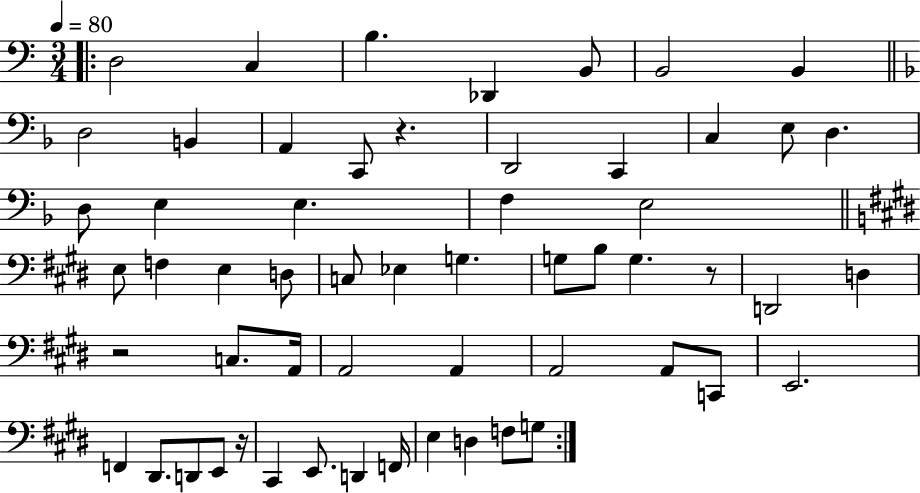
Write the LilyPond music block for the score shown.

{
  \clef bass
  \numericTimeSignature
  \time 3/4
  \key c \major
  \tempo 4 = 80
  \repeat volta 2 { \bar ".|:" d2 c4 | b4. des,4 b,8 | b,2 b,4 | \bar "||" \break \key f \major d2 b,4 | a,4 c,8 r4. | d,2 c,4 | c4 e8 d4. | \break d8 e4 e4. | f4 e2 | \bar "||" \break \key e \major e8 f4 e4 d8 | c8 ees4 g4. | g8 b8 g4. r8 | d,2 d4 | \break r2 c8. a,16 | a,2 a,4 | a,2 a,8 c,8 | e,2. | \break f,4 dis,8. d,8 e,8 r16 | cis,4 e,8. d,4 f,16 | e4 d4 f8 g8 | }
}